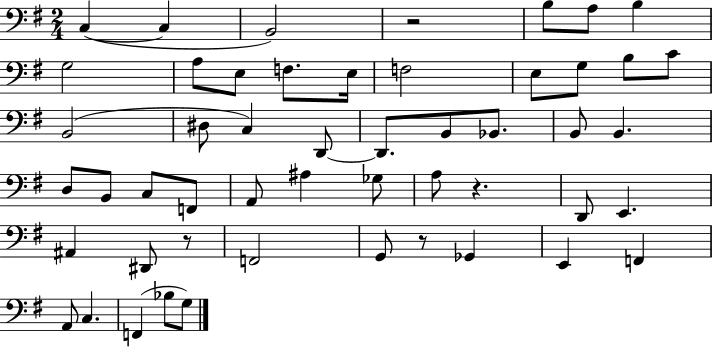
X:1
T:
M:2/4
L:1/8
K:G clef=bass
(C,2- C,2 | B,,4) | z4 | B, A, B,2 |
G,4 | A, E, =F,3/2 E,/2 | =F,4 | E, G, B, C |
(B,,4 | ^D, C,2) =D,,- | D,,3/2 B,, _B,,3/2 | B,, B,,3 |
D, B,, C, =F,, | A,, ^A,2 _G, | A, z3 | D,, E,,3 |
^A,,2 ^D,, z | =F,,4 | G,, z _G,,2 | E,,2 =F,,2 |
A,, C,3 | (=F,,2 _B, G,) |]